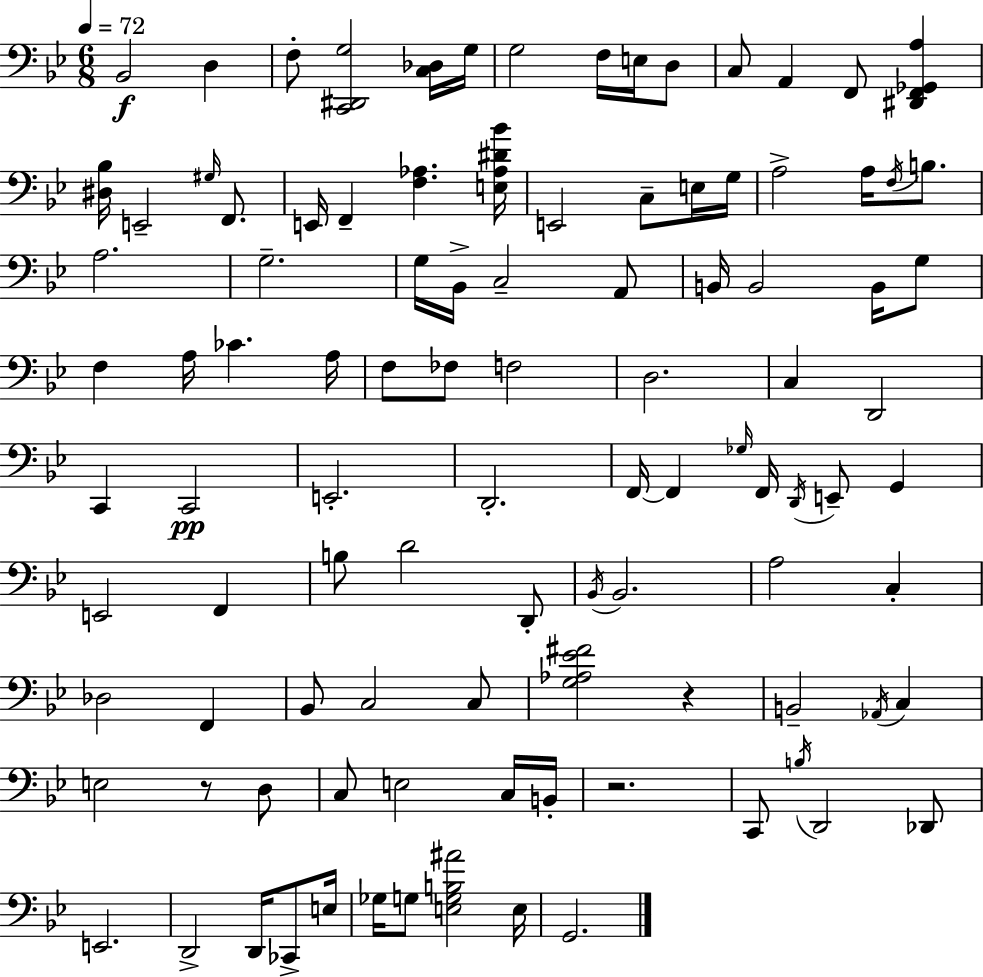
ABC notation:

X:1
T:
M:6/8
L:1/8
Q:1/4=72
K:Gm clef=bass
!f!B,,4 D,2 | .F, [C,,^D,,G,]4 [C,_D,]/2 G,/2 | G,4 F,/2 =E,/2 D, | C, A,,2 F,, [^D,,F,,_G,,A,]2 |
[^D,B,]/2 !tenuto!=E,,4 {^G,/2} F,,3/2 | =E,,/2 !tenuto!F,,2 [F,_A,]3 [=E,_A,^DB]/2 | =E,,4 !tenuto!C, =E,/2 G,/2 | !accent!A,4 A,/2 {/F,/2} =B,3/2 |
A,6 | !tenuto!G,6 | G,/2 !accent!B,,/2 !tenuto!C,4 A,, | =B,,/2 =B,,4 =B,,/2 G, |
F,2 A,/2 _C3 A,/2 | F, _F, =F,4 | D,6 | C,2 D,,4 |
C,,2 !pp!C,,4 | .=E,,6 | .D,,6 | F,,/2- F,,2 {_G,/2} F,,/2 {/D,,/2} !tenuto!=E,, =G,,2 |
=E,,4 F,,2 | =B, D4 .D,, | {/B,,/2} B,,6 | A,4 .C,2 |
_D,4 F,,2 | B,, C,4 C, | [G,_A,E^F]4 z2 | !tenuto!=B,,4 {/_A,,/2} C,2 |
=E,4 z D, | C, =E,4 C,/2 .=B,,/2 | z6 | C,, {/=B,/2} D,,4 _D,, |
=E,,6 | !accent!D,,4 D,,/2 !accent!_C,, =E,/2 | _G,/2 =G, [=E,=G,=B,^A]4 =E,/2 | G,,6 |]